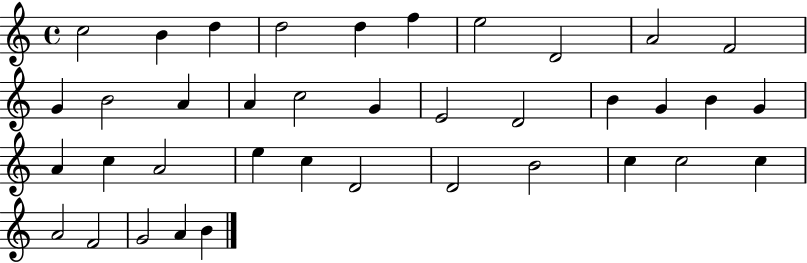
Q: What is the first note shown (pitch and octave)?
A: C5